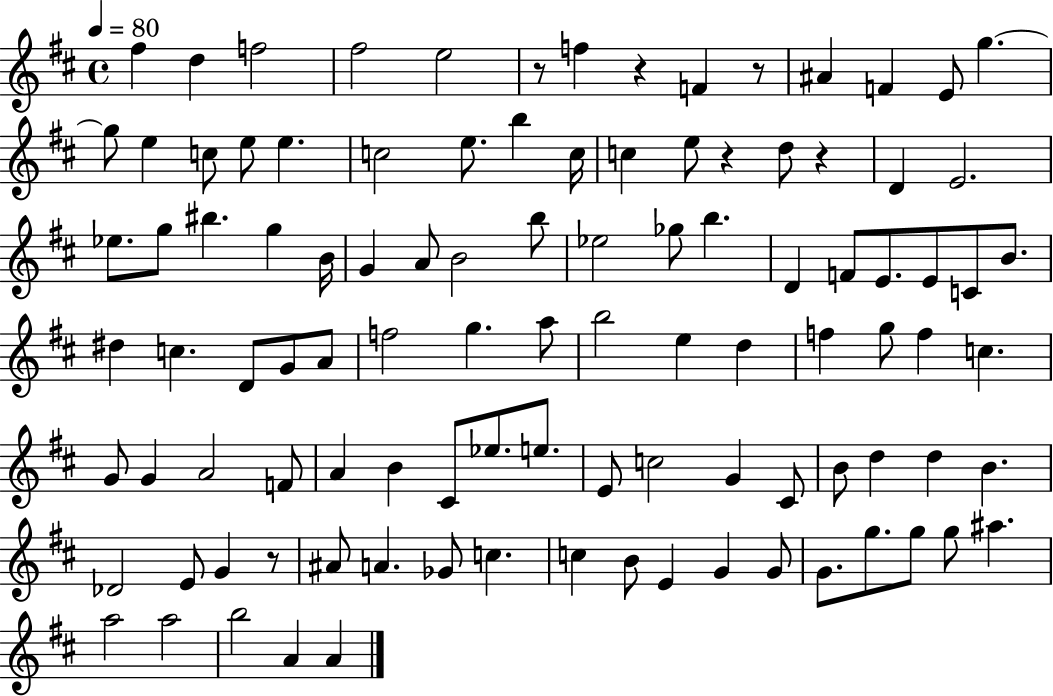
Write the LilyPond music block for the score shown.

{
  \clef treble
  \time 4/4
  \defaultTimeSignature
  \key d \major
  \tempo 4 = 80
  fis''4 d''4 f''2 | fis''2 e''2 | r8 f''4 r4 f'4 r8 | ais'4 f'4 e'8 g''4.~ | \break g''8 e''4 c''8 e''8 e''4. | c''2 e''8. b''4 c''16 | c''4 e''8 r4 d''8 r4 | d'4 e'2. | \break ees''8. g''8 bis''4. g''4 b'16 | g'4 a'8 b'2 b''8 | ees''2 ges''8 b''4. | d'4 f'8 e'8. e'8 c'8 b'8. | \break dis''4 c''4. d'8 g'8 a'8 | f''2 g''4. a''8 | b''2 e''4 d''4 | f''4 g''8 f''4 c''4. | \break g'8 g'4 a'2 f'8 | a'4 b'4 cis'8 ees''8. e''8. | e'8 c''2 g'4 cis'8 | b'8 d''4 d''4 b'4. | \break des'2 e'8 g'4 r8 | ais'8 a'4. ges'8 c''4. | c''4 b'8 e'4 g'4 g'8 | g'8. g''8. g''8 g''8 ais''4. | \break a''2 a''2 | b''2 a'4 a'4 | \bar "|."
}